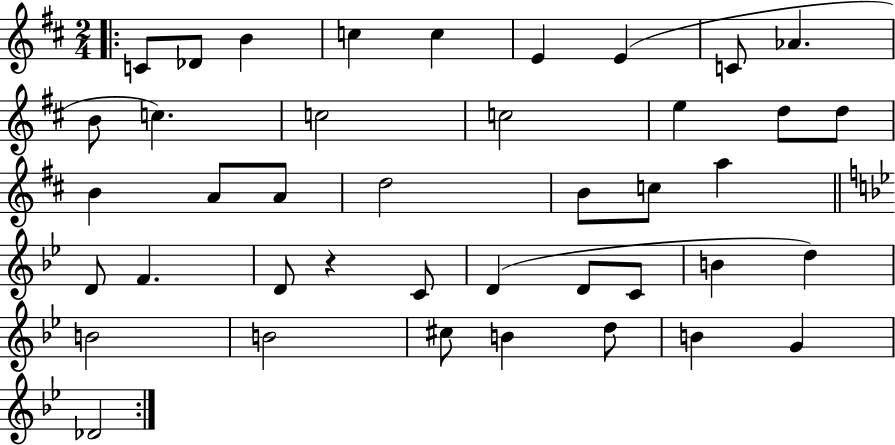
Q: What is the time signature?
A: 2/4